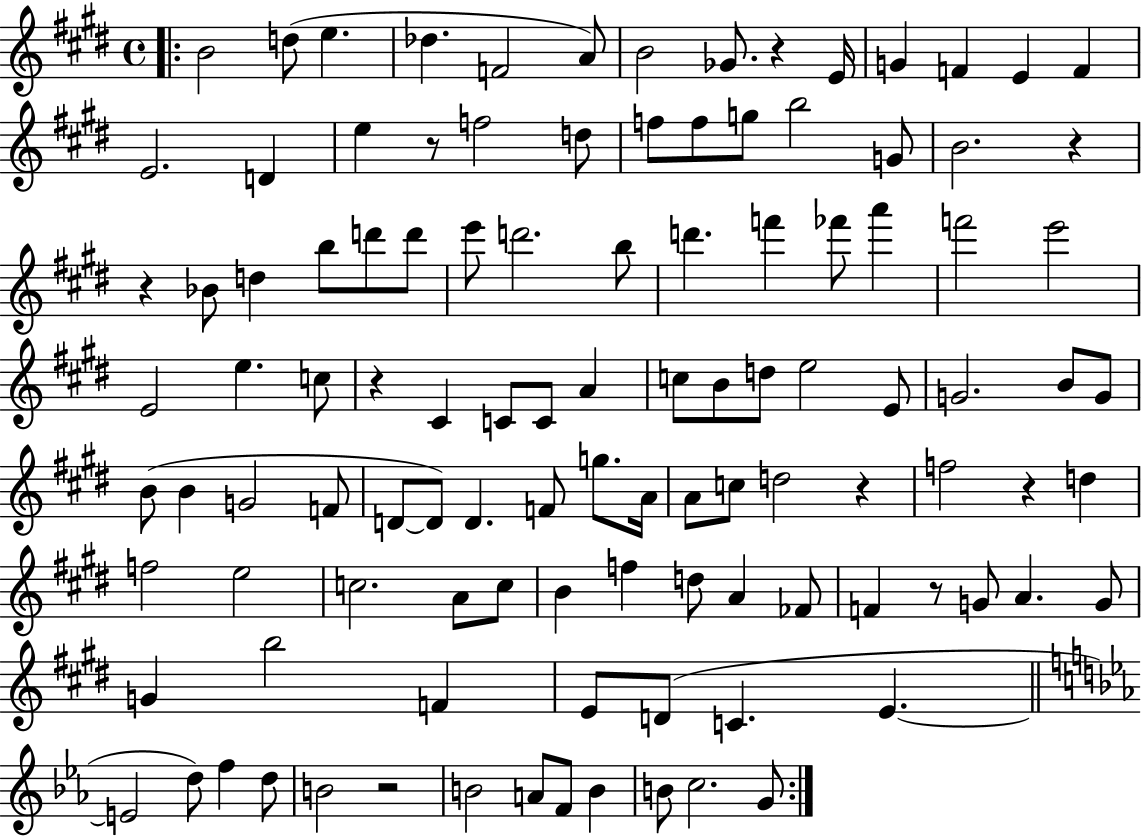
{
  \clef treble
  \time 4/4
  \defaultTimeSignature
  \key e \major
  \repeat volta 2 { \bar ".|:" b'2 d''8( e''4. | des''4. f'2 a'8) | b'2 ges'8. r4 e'16 | g'4 f'4 e'4 f'4 | \break e'2. d'4 | e''4 r8 f''2 d''8 | f''8 f''8 g''8 b''2 g'8 | b'2. r4 | \break r4 bes'8 d''4 b''8 d'''8 d'''8 | e'''8 d'''2. b''8 | d'''4. f'''4 fes'''8 a'''4 | f'''2 e'''2 | \break e'2 e''4. c''8 | r4 cis'4 c'8 c'8 a'4 | c''8 b'8 d''8 e''2 e'8 | g'2. b'8 g'8 | \break b'8( b'4 g'2 f'8 | d'8~ d'8) d'4. f'8 g''8. a'16 | a'8 c''8 d''2 r4 | f''2 r4 d''4 | \break f''2 e''2 | c''2. a'8 c''8 | b'4 f''4 d''8 a'4 fes'8 | f'4 r8 g'8 a'4. g'8 | \break g'4 b''2 f'4 | e'8 d'8( c'4. e'4.~ | \bar "||" \break \key ees \major e'2 d''8) f''4 d''8 | b'2 r2 | b'2 a'8 f'8 b'4 | b'8 c''2. g'8 | \break }
}